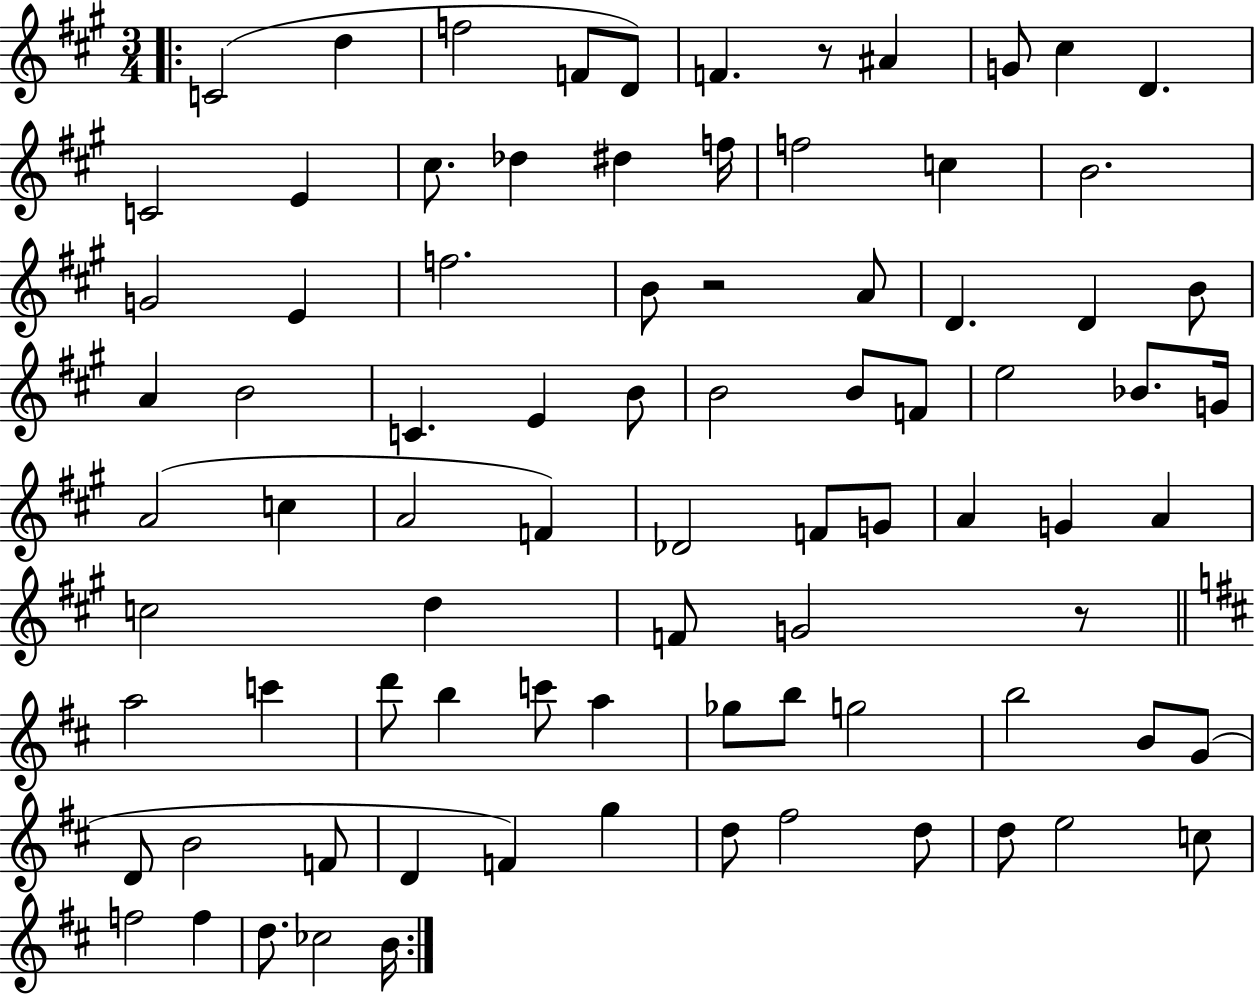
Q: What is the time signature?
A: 3/4